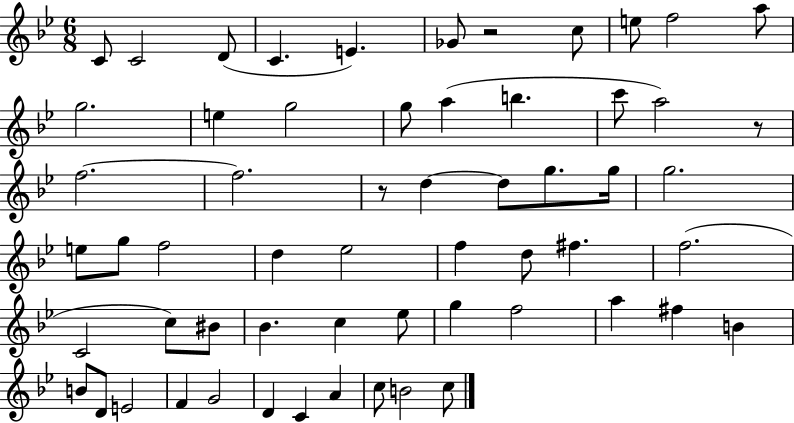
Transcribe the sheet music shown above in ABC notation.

X:1
T:
M:6/8
L:1/8
K:Bb
C C4 (D | C3 =E3) | _G z4 c | =e f4 a |
g6 | =e2 g4 | g (a2 =b3 | c' a4) z |
f6- | f6 | z d2- d g3/2 g/2 | g6 |
=e g f4 | d2 e4 | f2 d ^f3 | (f6 |
C4 c) ^B | B3 c2 e | g2 f4 | a2 ^f2 =B2 |
=B D =E4 | F2 G4 | D2 C2 A2 | c =B4 c |]